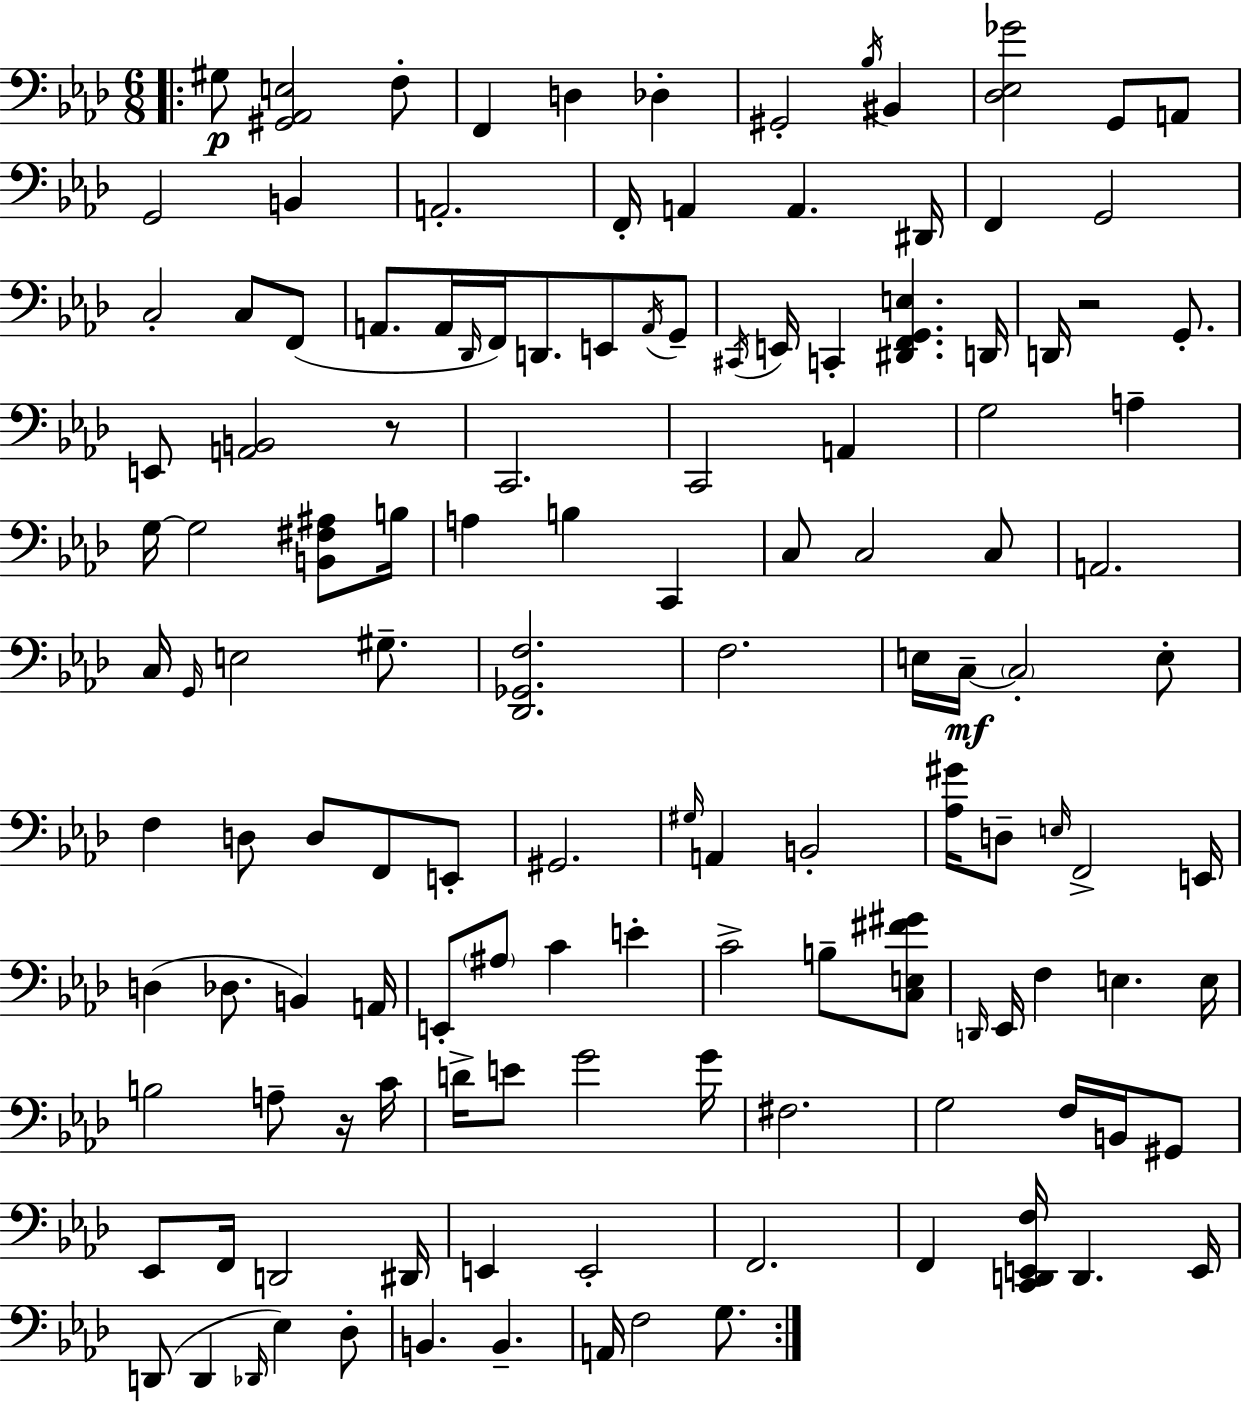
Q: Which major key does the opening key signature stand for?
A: Ab major